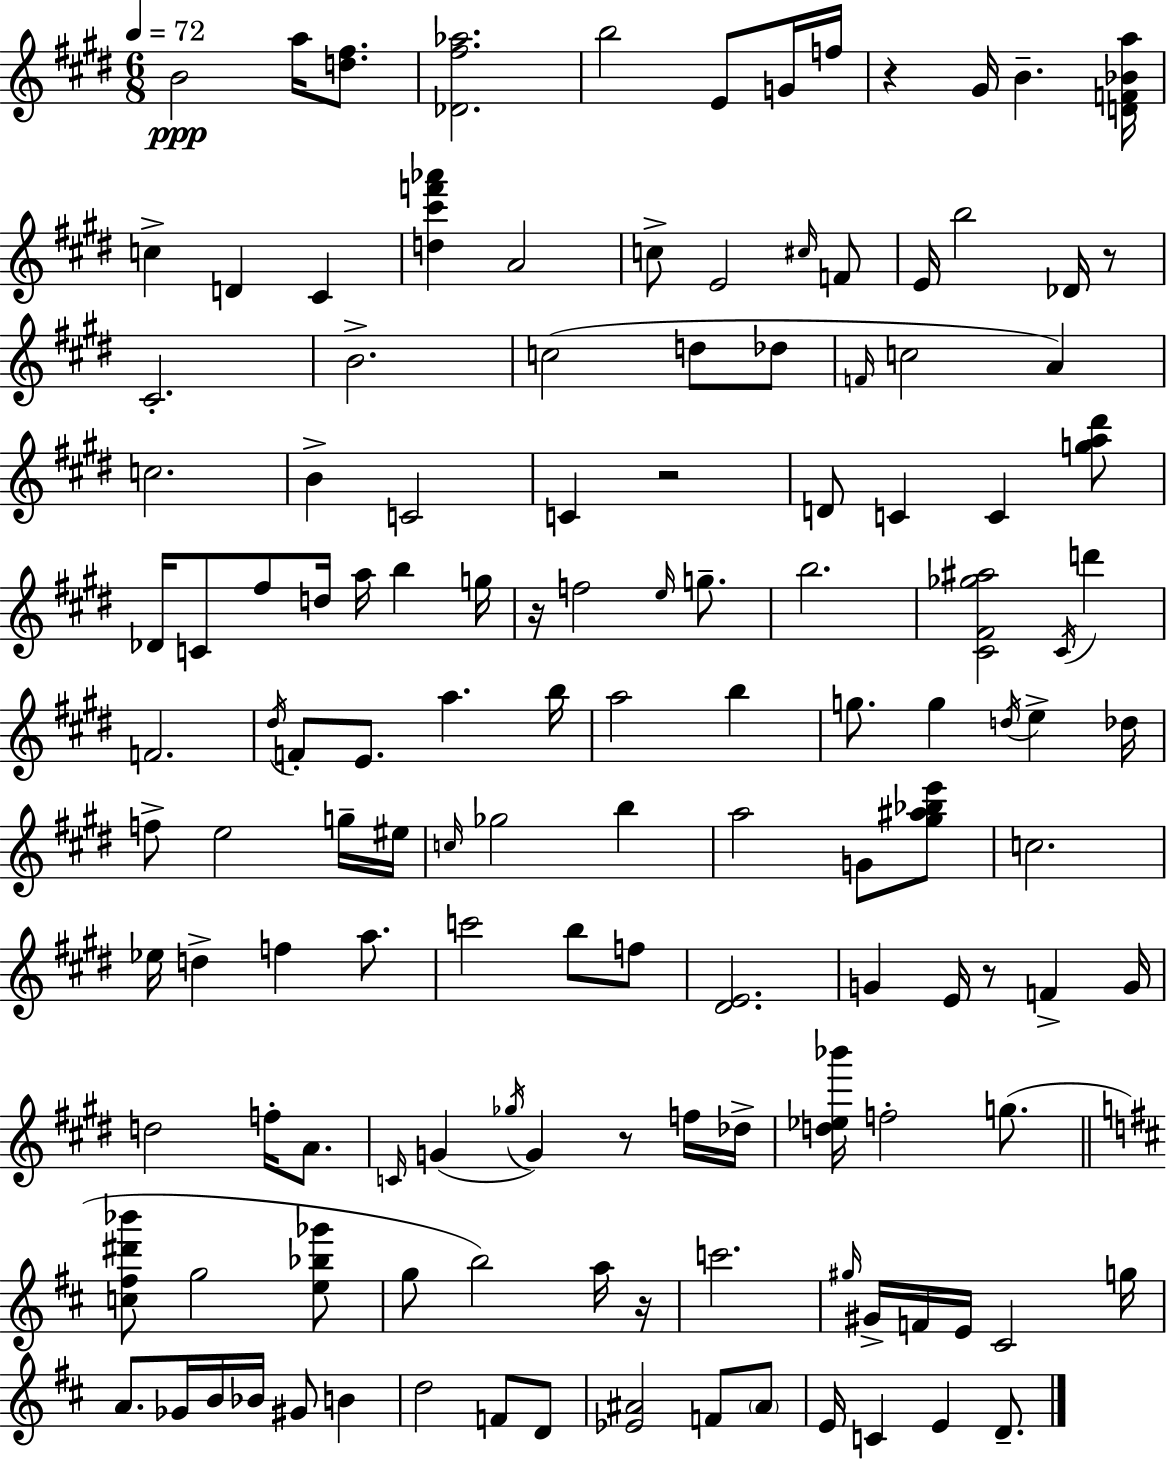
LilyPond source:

{
  \clef treble
  \numericTimeSignature
  \time 6/8
  \key e \major
  \tempo 4 = 72
  b'2\ppp a''16 <d'' fis''>8. | <des' fis'' aes''>2. | b''2 e'8 g'16 f''16 | r4 gis'16 b'4.-- <d' f' bes' a''>16 | \break c''4-> d'4 cis'4 | <d'' cis''' f''' aes'''>4 a'2 | c''8-> e'2 \grace { cis''16 } f'8 | e'16 b''2 des'16 r8 | \break cis'2.-. | b'2.-> | c''2( d''8 des''8 | \grace { f'16 } c''2 a'4) | \break c''2. | b'4-> c'2 | c'4 r2 | d'8 c'4 c'4 <g'' a'' dis'''>8 | \break des'16 c'8 fis''8 d''16 a''16 b''4 g''16 | r16 f''2 \grace { e''16 } g''8.-- | b''2. | <cis' fis' ges'' ais''>2 \acciaccatura { cis'16 } d'''4 | \break f'2. | \acciaccatura { dis''16 } f'8-. e'8. a''4. b''16 | a''2 b''4 | g''8. g''4 \acciaccatura { d''16 } e''4-> des''16 | \break f''8-> e''2 g''16-- eis''16 | \grace { c''16 } ges''2 b''4 | a''2 g'8 <gis'' ais'' bes'' e'''>8 | c''2. | \break ees''16 d''4-> f''4 a''8. | c'''2 b''8 f''8 | <dis' e'>2. | g'4 e'16 r8 f'4-> g'16 | \break d''2 f''16-. a'8. | \grace { c'16 }( g'4 \acciaccatura { ges''16 }) g'4 r8 f''16 des''16-> | <d'' ees'' bes'''>16 f''2-. g''8.( | \bar "||" \break \key d \major <c'' fis'' dis''' bes'''>8 g''2 <e'' bes'' ges'''>8 | g''8 b''2) a''16 r16 | c'''2. | \grace { gis''16 } gis'16-> f'16 e'16 cis'2 g''16 | \break a'8. ges'16 b'16 bes'16 gis'8 b'4 | d''2 f'8 d'8 | <ees' ais'>2 f'8 \parenthesize ais'8 | e'16 c'4 e'4 d'8.-- | \break \bar "|."
}